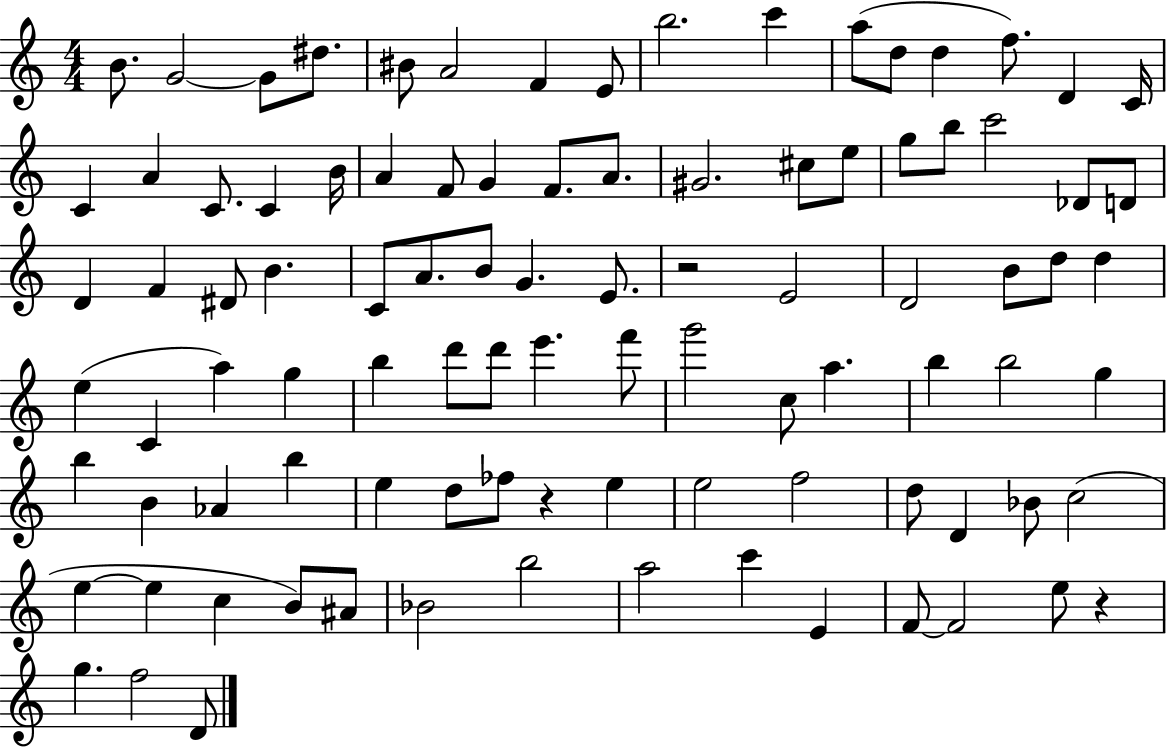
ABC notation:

X:1
T:
M:4/4
L:1/8
K:C
B3/2 G4- G ^d3/2 | ^B A4 F2 E | b6 c'2 | (a d d2 f3/2) D2 C/2 |
C2 A2 C3/2 C2 B/2 | A2 F G2 F3/2 A3/2 | ^G6 ^c e | g b c'4 _D =D |
D2 F2 ^D B3 | C A3/2 B G3 E3/2 | z4 E4 | D4 B d d2 |
(e2 C2 a2) g2 | b2 d' d' e'3 f' | g'4 c a3 | b2 b4 g2 |
b2 B2 _A2 b2 | e2 d _f z2 e2 | e4 f4 | d D2 _B (c4 |
e2- e2 c2 B) ^A | _B4 =b4 | a4 c'2 E2 | F- F4 e z2 |
g3 f4 D |]